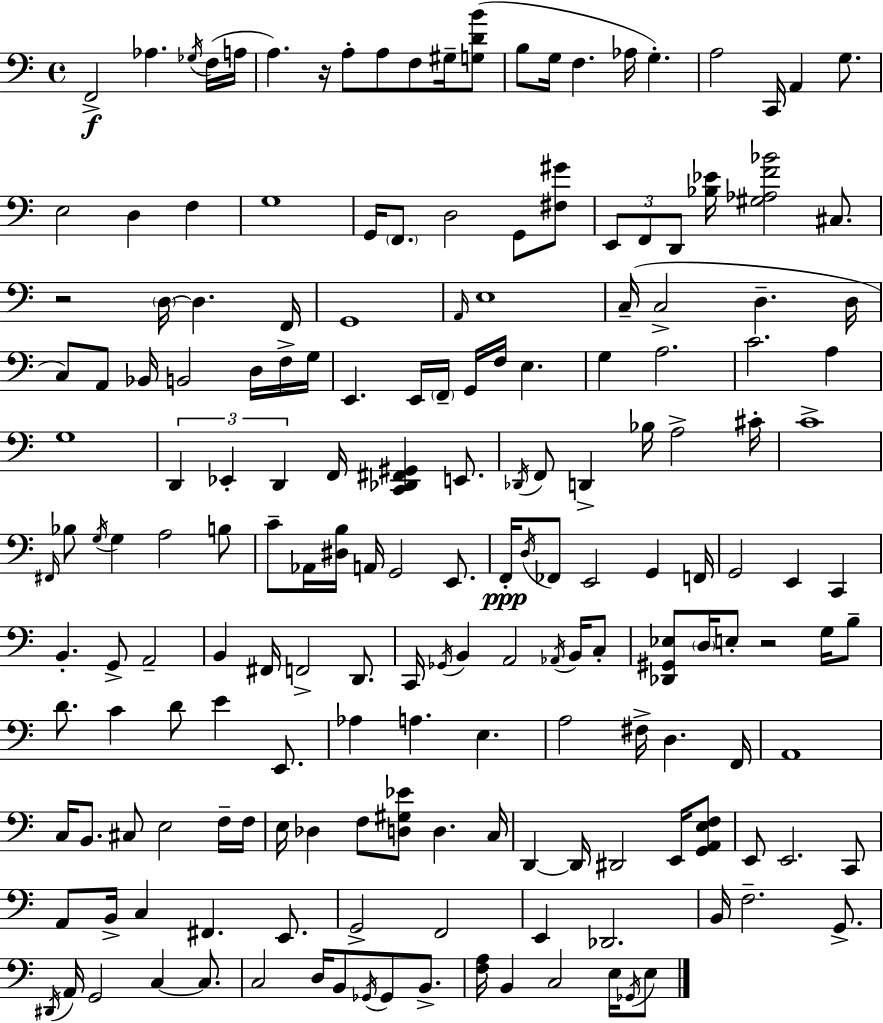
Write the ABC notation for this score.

X:1
T:
M:C
L:1/8
K:C clef=bass
!f!!accent!F,,4 _A,3 {/_G,/2} (F,/2 =A,/2 | A,3) z/2 .A, A, F, !tenuto!^G,/2 ([=G,DB] | B, G,/2 F,3 _A,/2 .G,3) | A,4 C,,/2 A,,2 G,3/2 |
E,4 D,2 F,2 | G,8 | G,,/2 F,,3/2 D,4 G,, [^F,^G] | (3E,, F,, D,, [_B,_E]/2 [^G,_A,F_B]4 ^C,3/2 |
z4 D,/2- D,3 F,,/2 | G,,8 | {A,,/2} E,8 | (!tenuto!C,/2 !accent!C,4 !tenuto!D,3 D,/2 |
C,) A,, _B,,/2 =B,,4 D,/2 !accent!F,/2 G,/2 | E,,3 E,,/2 !tenuto!F,,/2 G,,/2 F,/2 E,3 | G,2 A,6 | C6 A,2 |
G,8 | (3D,,2 ._E,,2 D,,2 F,,/2 [C,,_D,,^F,,^G,,]2 =E,,3/2 | {/_D,,/2} F,, !accent!=D,,2 _B,/2 !accent!A,4 .^C/2 | !accent!C8 |
{^F,,/2} _B, {/G,/2} G,2 A,4 =B, | !tenuto!C _A,,/2 [^D,B,]/2 =A,,/2 G,,4 E,,3/2 | !ppp!.F,,/2 {/D,/2} _F,, E,,4 G,,2 =F,,/2 | G,,4 E,,2 C,,2 |
.B,,3 !accent!G,, !tenuto!A,,4 | B,,2 ^F,,/2 !accent!=F,,4 D,,3/2 | C,,/2 {/_G,,/2} B,,2 A,,4 {/_A,,/2} B,,/2 .C, | [_D,,^G,,_E,] =D,/2 .=E, z4 =G,/2 !tenuto!B, |
D3/2 C2 D E2 E,,3/2 | _A,2 =A,3 E,3 | A,4 !accent!^F,/2 D,3 =F,,/2 | A,,8 |
C,/2 B,,3/2 ^C, E,4 !tenuto!F,/2 F,/2 | E,/2 _D,2 F, [=D,^G,_E] =D,3 C,/2 | D,,2- D,,/2 ^D,,4 E,,/2 [G,,A,,E,F,] | E,, E,,6 C,, |
A,, !accent!B,,/2 C,2 ^F,,3 E,,3/2 | !accent!G,,4 F,,4 | E,,2 _D,,6 | B,,/2 !tenuto!F,6 !accent!G,,3/2 |
{/^D,,/2} A,,/2 G,,4 C,2- C,3/2 | C,4 D,/2 B,, {/_G,,/2} _G,, !accent!B,,3/2 | [F,A,]/2 B,,2 C,4 E,/2 {/_G,,/2} E, |]